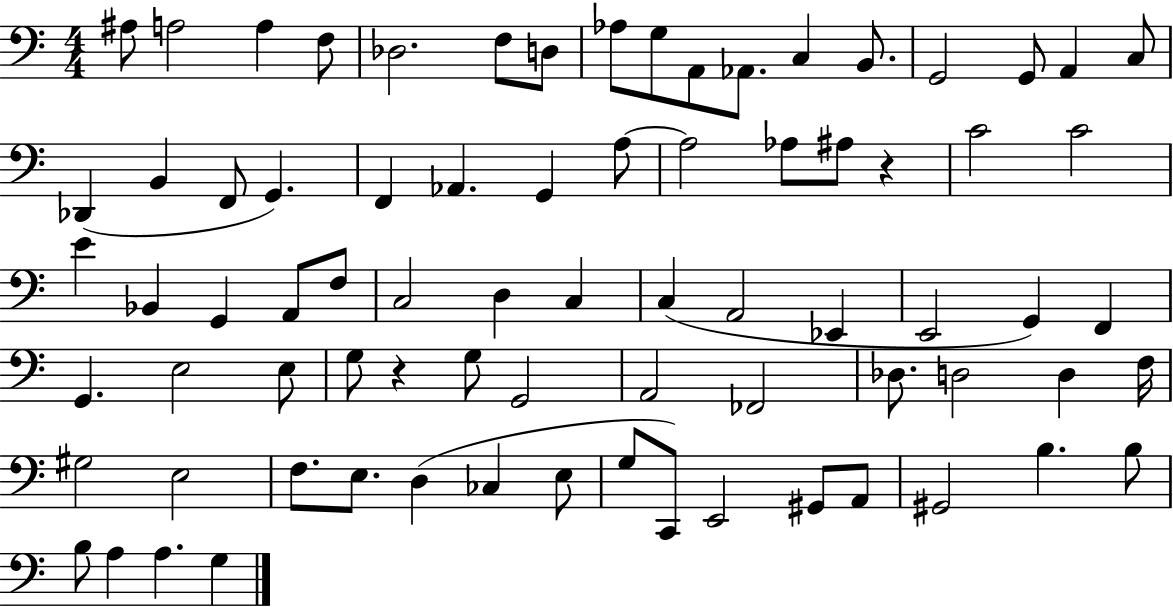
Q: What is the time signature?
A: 4/4